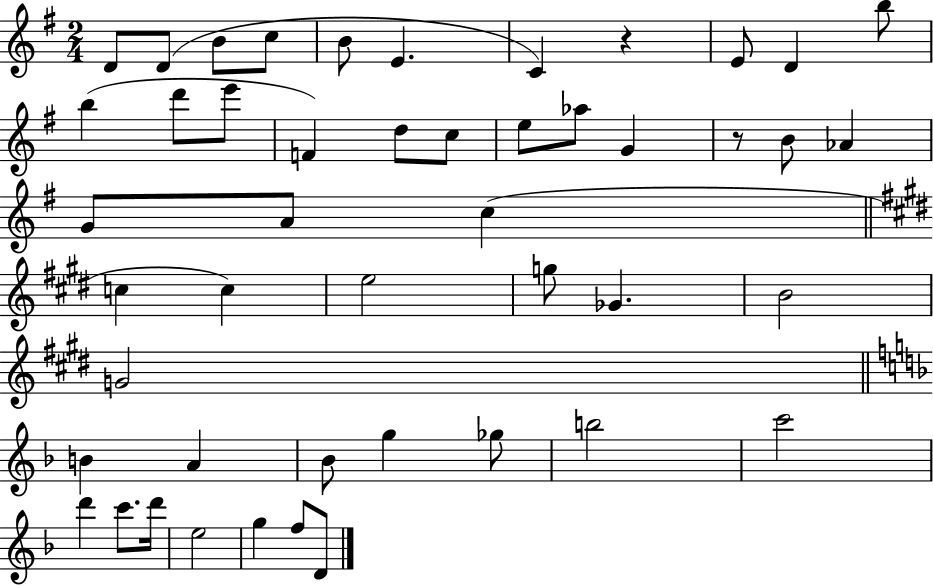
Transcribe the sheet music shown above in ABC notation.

X:1
T:
M:2/4
L:1/8
K:G
D (D B c | B E3 | C2) z2 | E D2 b |
(b2 d' e' | =F2) d c | e _a G2 | z B _A2 |
G A (c2 ||
K:E
=c2 =c2) | e4 | =g _G3 | B4 |
=G4 ||
K:Dm
=B2 A2 | B g2 _g | =b4 | c'4 |
d'2 c'3/2 d'/2 | e4 | g2 f D |]